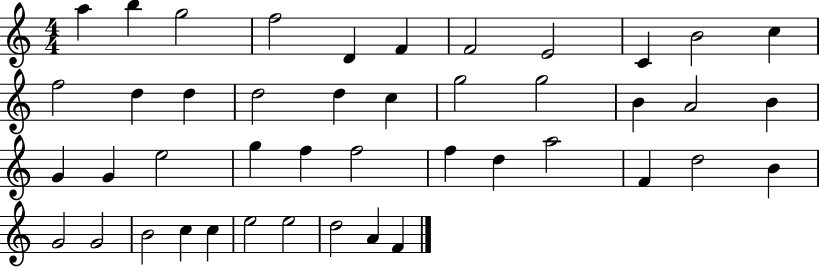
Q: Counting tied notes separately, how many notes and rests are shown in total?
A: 44